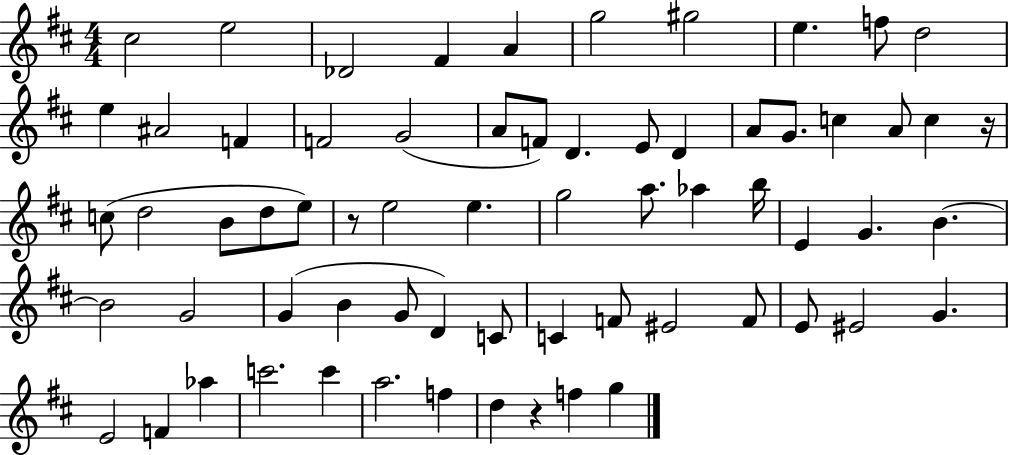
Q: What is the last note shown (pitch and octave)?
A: G5